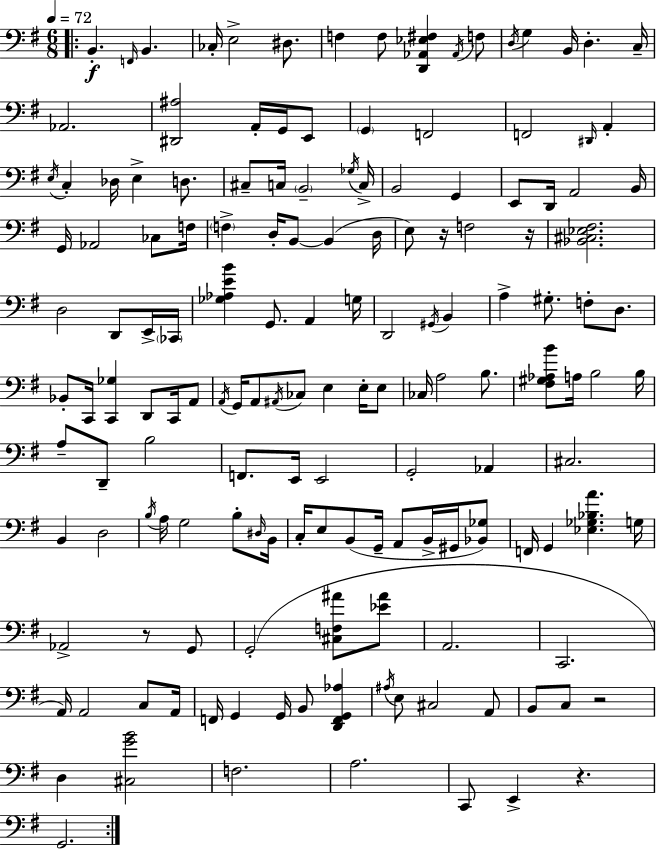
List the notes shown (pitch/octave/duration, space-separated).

B2/q. {F2/s} B2/q. Cb3/s E3/h D#3/e. F3/q F3/e [D2,Ab2,Eb3,F#3]/q {Ab2/s} F3/e {D3/s} G3/q B2/s D3/q. C3/s Ab2/h. [D#2,A#3]/h A2/s G2/s E2/e G2/q F2/h F2/h {D#2/s} A2/q {E3/s} C3/q Db3/s E3/q D3/e. C#3/e C3/s B2/h {Gb3/s} C3/s B2/h G2/q E2/e D2/s A2/h B2/s G2/s Ab2/h Cb3/e F3/s F3/q D3/s B2/e B2/q D3/s E3/e R/s F3/h R/s [Bb2,C#3,Eb3,F#3]/h. D3/h D2/e E2/s Cb2/s [Gb3,Ab3,E4,B4]/q G2/e. A2/q G3/s D2/h {G#2/s} B2/q A3/q G#3/e. F3/e D3/e. Bb2/e C2/s [C2,Gb3]/q D2/e C2/s A2/e {A2/s} G2/s A2/e {A#2/s} Cb3/e E3/q E3/s E3/e Cb3/s A3/h B3/e. [F#3,G#3,Ab3,B4]/e A3/s B3/h B3/s A3/e D2/e B3/h F2/e. E2/s E2/h G2/h Ab2/q C#3/h. B2/q D3/h {B3/s} A3/s G3/h B3/e {D#3/s} B2/s C3/s E3/e B2/e G2/s A2/e B2/s G#2/s [Bb2,Gb3]/e F2/s G2/q [Eb3,Gb3,Bb3,A4]/q. G3/s Ab2/h R/e G2/e G2/h [C#3,F3,A#4]/e [Eb4,A#4]/e A2/h. C2/h. A2/s A2/h C3/e A2/s F2/s G2/q G2/s B2/e [D2,F2,G2,Ab3]/q {A#3/s} E3/e C#3/h A2/e B2/e C3/e R/h D3/q [C#3,G4,B4]/h F3/h. A3/h. C2/e E2/q R/q. G2/h.